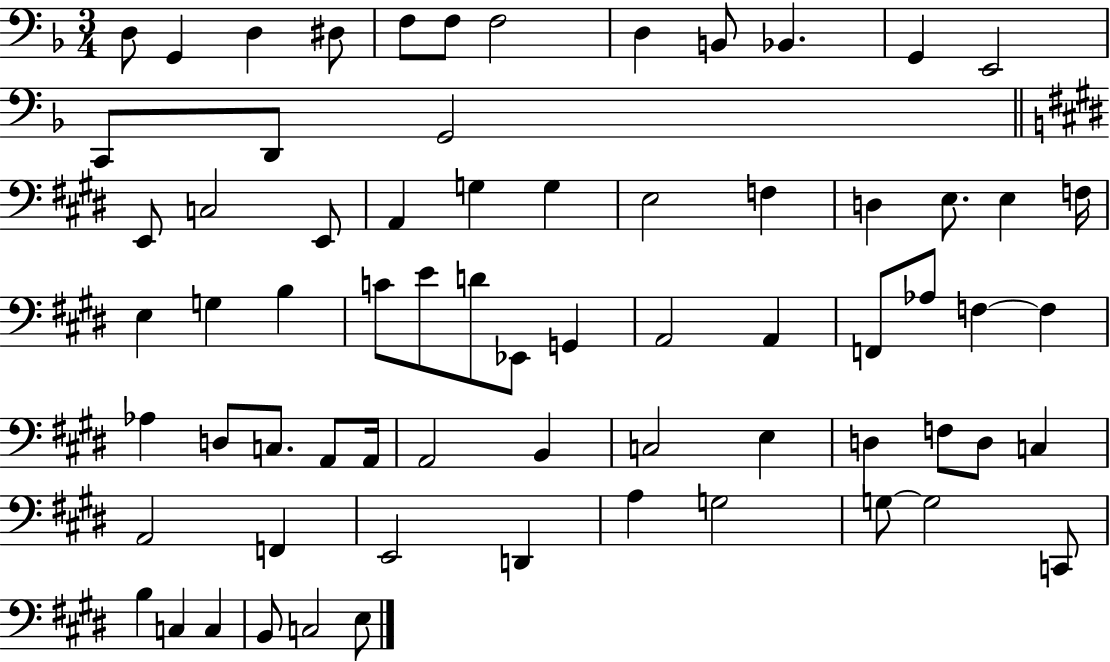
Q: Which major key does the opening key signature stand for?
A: F major